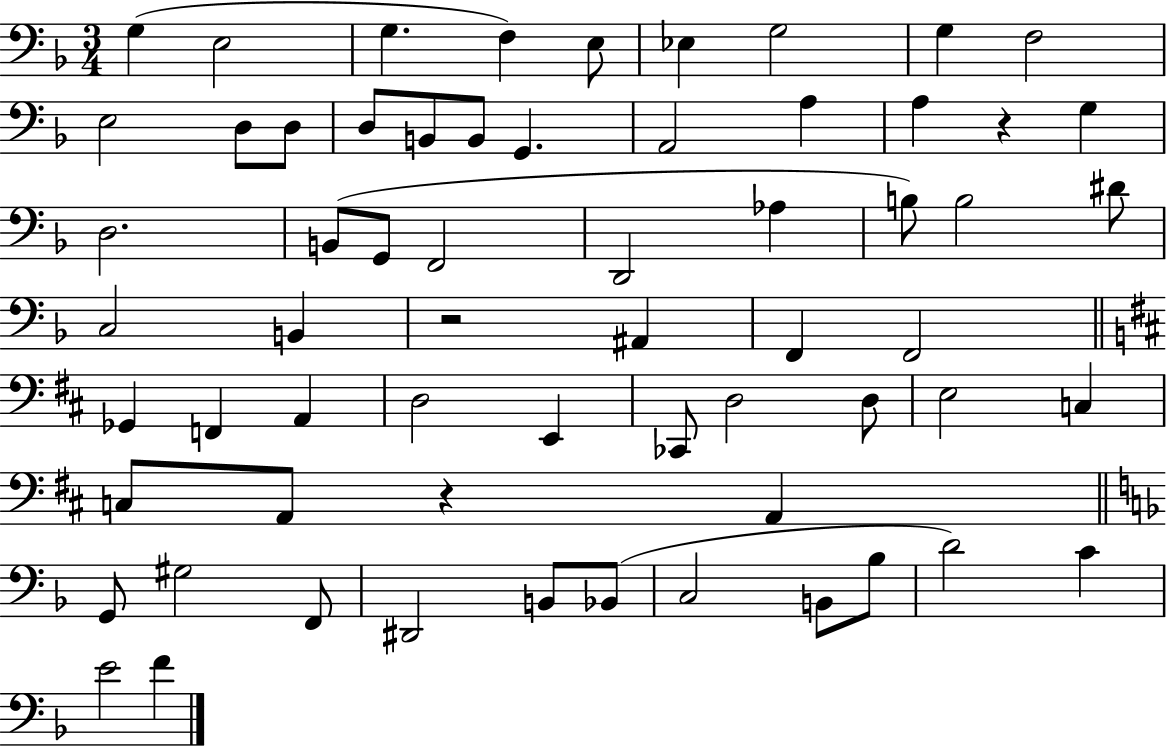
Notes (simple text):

G3/q E3/h G3/q. F3/q E3/e Eb3/q G3/h G3/q F3/h E3/h D3/e D3/e D3/e B2/e B2/e G2/q. A2/h A3/q A3/q R/q G3/q D3/h. B2/e G2/e F2/h D2/h Ab3/q B3/e B3/h D#4/e C3/h B2/q R/h A#2/q F2/q F2/h Gb2/q F2/q A2/q D3/h E2/q Cb2/e D3/h D3/e E3/h C3/q C3/e A2/e R/q A2/q G2/e G#3/h F2/e D#2/h B2/e Bb2/e C3/h B2/e Bb3/e D4/h C4/q E4/h F4/q